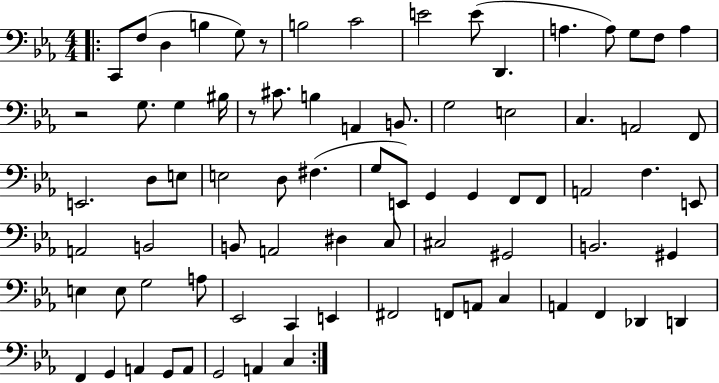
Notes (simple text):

C2/e F3/e D3/q B3/q G3/e R/e B3/h C4/h E4/h E4/e D2/q. A3/q. A3/e G3/e F3/e A3/q R/h G3/e. G3/q B#3/s R/e C#4/e. B3/q A2/q B2/e. G3/h E3/h C3/q. A2/h F2/e E2/h. D3/e E3/e E3/h D3/e F#3/q. G3/e E2/e G2/q G2/q F2/e F2/e A2/h F3/q. E2/e A2/h B2/h B2/e A2/h D#3/q C3/e C#3/h G#2/h B2/h. G#2/q E3/q E3/e G3/h A3/e Eb2/h C2/q E2/q F#2/h F2/e A2/e C3/q A2/q F2/q Db2/q D2/q F2/q G2/q A2/q G2/e A2/e G2/h A2/q C3/q